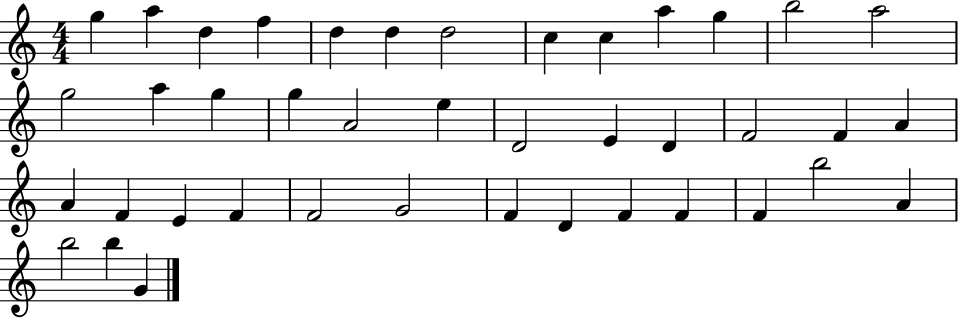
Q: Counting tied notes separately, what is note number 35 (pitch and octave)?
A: F4